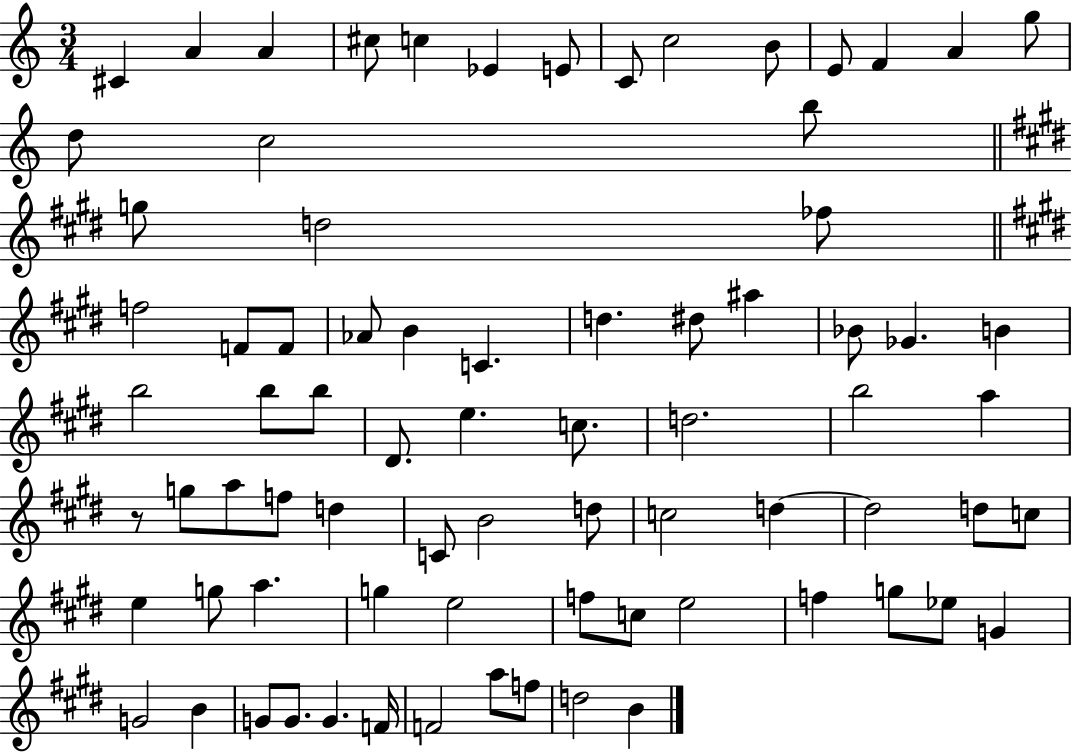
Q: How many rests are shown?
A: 1